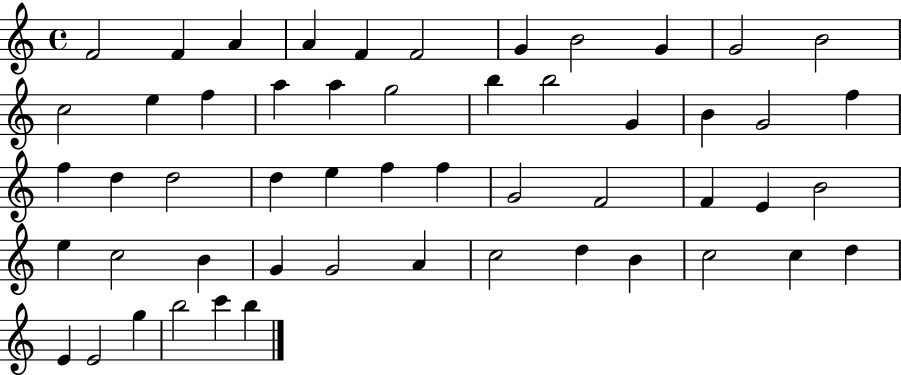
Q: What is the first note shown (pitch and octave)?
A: F4